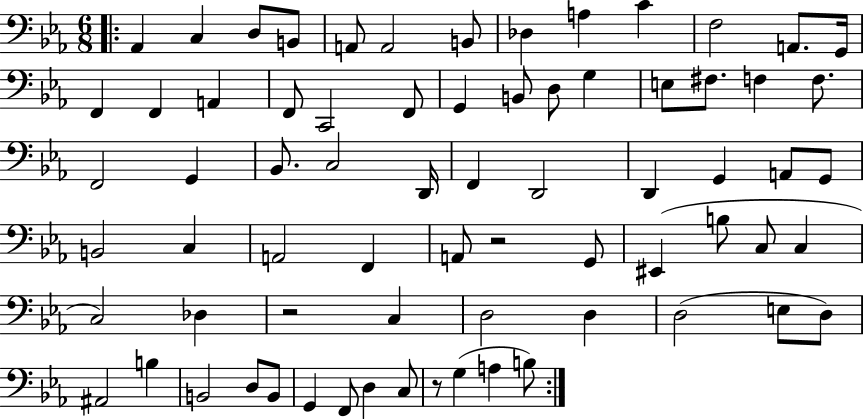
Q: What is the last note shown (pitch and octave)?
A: B3